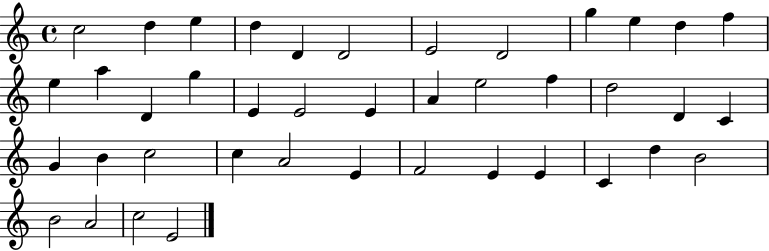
X:1
T:
M:C
L:1/8
K:C
c4 d2 e2 | d2 D2 D4 | E4 D4 | g2 e2 d2 f2 |
e2 a2 D2 g2 | E2 E4 E2 | A2 e4 f2 | d4 D2 C2 |
G2 B2 c4 | c2 A4 E2 | F4 E2 E2 | C2 d2 B4 |
B4 A4 | c4 E4 |]